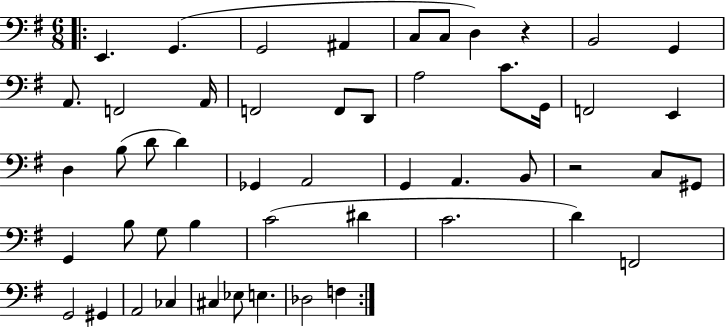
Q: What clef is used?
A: bass